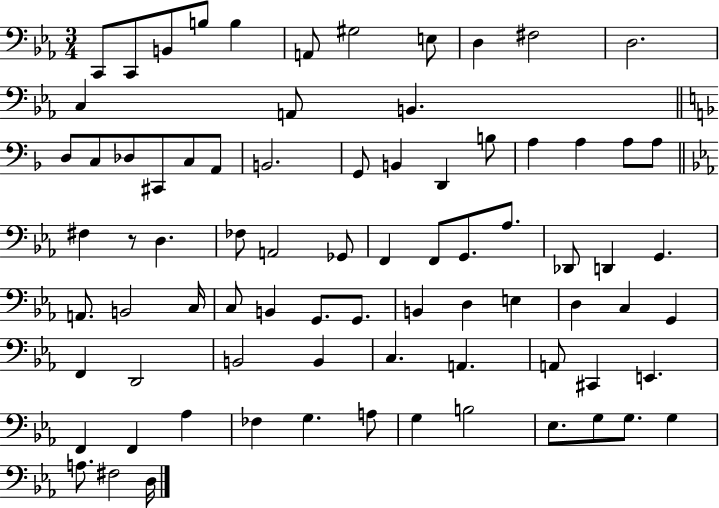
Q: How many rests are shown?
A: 1